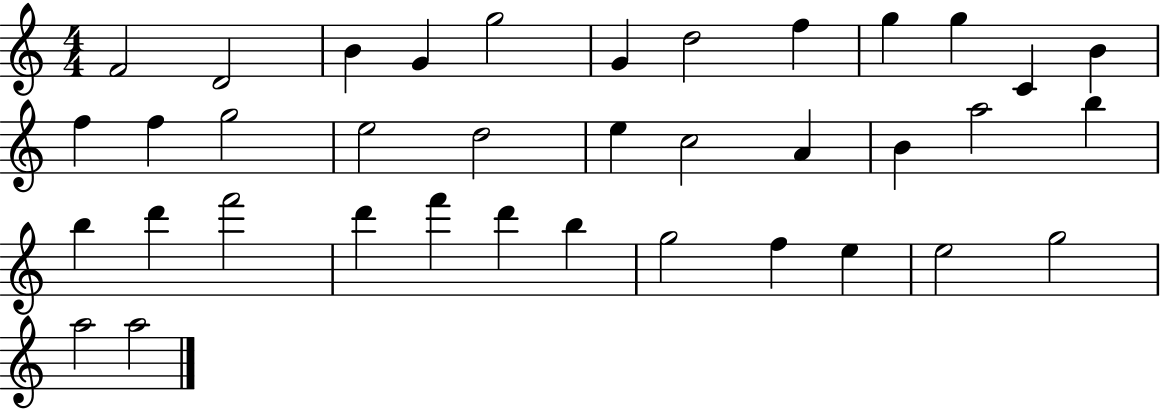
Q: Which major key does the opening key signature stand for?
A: C major